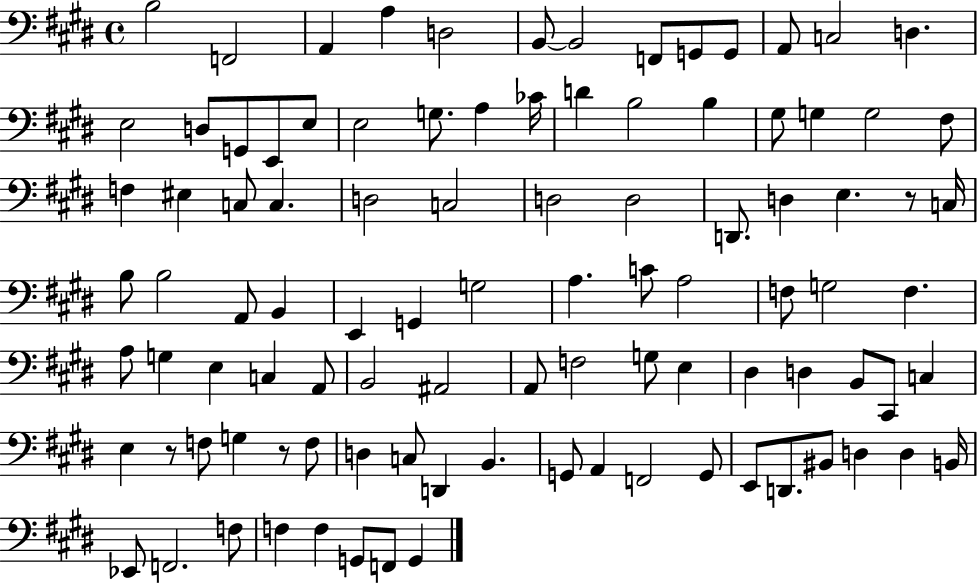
{
  \clef bass
  \time 4/4
  \defaultTimeSignature
  \key e \major
  b2 f,2 | a,4 a4 d2 | b,8~ b,2 f,8 g,8 g,8 | a,8 c2 d4. | \break e2 d8 g,8 e,8 e8 | e2 g8. a4 ces'16 | d'4 b2 b4 | gis8 g4 g2 fis8 | \break f4 eis4 c8 c4. | d2 c2 | d2 d2 | d,8. d4 e4. r8 c16 | \break b8 b2 a,8 b,4 | e,4 g,4 g2 | a4. c'8 a2 | f8 g2 f4. | \break a8 g4 e4 c4 a,8 | b,2 ais,2 | a,8 f2 g8 e4 | dis4 d4 b,8 cis,8 c4 | \break e4 r8 f8 g4 r8 f8 | d4 c8 d,4 b,4. | g,8 a,4 f,2 g,8 | e,8 d,8. bis,8 d4 d4 b,16 | \break ees,8 f,2. f8 | f4 f4 g,8 f,8 g,4 | \bar "|."
}